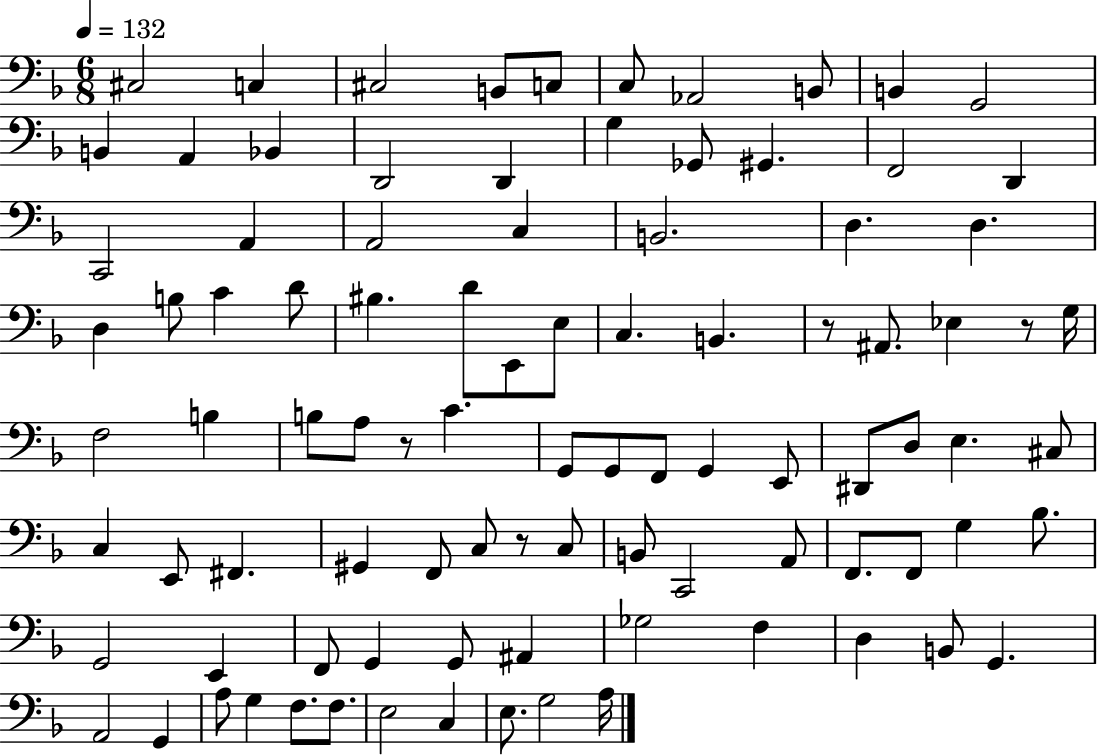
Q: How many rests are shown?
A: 4